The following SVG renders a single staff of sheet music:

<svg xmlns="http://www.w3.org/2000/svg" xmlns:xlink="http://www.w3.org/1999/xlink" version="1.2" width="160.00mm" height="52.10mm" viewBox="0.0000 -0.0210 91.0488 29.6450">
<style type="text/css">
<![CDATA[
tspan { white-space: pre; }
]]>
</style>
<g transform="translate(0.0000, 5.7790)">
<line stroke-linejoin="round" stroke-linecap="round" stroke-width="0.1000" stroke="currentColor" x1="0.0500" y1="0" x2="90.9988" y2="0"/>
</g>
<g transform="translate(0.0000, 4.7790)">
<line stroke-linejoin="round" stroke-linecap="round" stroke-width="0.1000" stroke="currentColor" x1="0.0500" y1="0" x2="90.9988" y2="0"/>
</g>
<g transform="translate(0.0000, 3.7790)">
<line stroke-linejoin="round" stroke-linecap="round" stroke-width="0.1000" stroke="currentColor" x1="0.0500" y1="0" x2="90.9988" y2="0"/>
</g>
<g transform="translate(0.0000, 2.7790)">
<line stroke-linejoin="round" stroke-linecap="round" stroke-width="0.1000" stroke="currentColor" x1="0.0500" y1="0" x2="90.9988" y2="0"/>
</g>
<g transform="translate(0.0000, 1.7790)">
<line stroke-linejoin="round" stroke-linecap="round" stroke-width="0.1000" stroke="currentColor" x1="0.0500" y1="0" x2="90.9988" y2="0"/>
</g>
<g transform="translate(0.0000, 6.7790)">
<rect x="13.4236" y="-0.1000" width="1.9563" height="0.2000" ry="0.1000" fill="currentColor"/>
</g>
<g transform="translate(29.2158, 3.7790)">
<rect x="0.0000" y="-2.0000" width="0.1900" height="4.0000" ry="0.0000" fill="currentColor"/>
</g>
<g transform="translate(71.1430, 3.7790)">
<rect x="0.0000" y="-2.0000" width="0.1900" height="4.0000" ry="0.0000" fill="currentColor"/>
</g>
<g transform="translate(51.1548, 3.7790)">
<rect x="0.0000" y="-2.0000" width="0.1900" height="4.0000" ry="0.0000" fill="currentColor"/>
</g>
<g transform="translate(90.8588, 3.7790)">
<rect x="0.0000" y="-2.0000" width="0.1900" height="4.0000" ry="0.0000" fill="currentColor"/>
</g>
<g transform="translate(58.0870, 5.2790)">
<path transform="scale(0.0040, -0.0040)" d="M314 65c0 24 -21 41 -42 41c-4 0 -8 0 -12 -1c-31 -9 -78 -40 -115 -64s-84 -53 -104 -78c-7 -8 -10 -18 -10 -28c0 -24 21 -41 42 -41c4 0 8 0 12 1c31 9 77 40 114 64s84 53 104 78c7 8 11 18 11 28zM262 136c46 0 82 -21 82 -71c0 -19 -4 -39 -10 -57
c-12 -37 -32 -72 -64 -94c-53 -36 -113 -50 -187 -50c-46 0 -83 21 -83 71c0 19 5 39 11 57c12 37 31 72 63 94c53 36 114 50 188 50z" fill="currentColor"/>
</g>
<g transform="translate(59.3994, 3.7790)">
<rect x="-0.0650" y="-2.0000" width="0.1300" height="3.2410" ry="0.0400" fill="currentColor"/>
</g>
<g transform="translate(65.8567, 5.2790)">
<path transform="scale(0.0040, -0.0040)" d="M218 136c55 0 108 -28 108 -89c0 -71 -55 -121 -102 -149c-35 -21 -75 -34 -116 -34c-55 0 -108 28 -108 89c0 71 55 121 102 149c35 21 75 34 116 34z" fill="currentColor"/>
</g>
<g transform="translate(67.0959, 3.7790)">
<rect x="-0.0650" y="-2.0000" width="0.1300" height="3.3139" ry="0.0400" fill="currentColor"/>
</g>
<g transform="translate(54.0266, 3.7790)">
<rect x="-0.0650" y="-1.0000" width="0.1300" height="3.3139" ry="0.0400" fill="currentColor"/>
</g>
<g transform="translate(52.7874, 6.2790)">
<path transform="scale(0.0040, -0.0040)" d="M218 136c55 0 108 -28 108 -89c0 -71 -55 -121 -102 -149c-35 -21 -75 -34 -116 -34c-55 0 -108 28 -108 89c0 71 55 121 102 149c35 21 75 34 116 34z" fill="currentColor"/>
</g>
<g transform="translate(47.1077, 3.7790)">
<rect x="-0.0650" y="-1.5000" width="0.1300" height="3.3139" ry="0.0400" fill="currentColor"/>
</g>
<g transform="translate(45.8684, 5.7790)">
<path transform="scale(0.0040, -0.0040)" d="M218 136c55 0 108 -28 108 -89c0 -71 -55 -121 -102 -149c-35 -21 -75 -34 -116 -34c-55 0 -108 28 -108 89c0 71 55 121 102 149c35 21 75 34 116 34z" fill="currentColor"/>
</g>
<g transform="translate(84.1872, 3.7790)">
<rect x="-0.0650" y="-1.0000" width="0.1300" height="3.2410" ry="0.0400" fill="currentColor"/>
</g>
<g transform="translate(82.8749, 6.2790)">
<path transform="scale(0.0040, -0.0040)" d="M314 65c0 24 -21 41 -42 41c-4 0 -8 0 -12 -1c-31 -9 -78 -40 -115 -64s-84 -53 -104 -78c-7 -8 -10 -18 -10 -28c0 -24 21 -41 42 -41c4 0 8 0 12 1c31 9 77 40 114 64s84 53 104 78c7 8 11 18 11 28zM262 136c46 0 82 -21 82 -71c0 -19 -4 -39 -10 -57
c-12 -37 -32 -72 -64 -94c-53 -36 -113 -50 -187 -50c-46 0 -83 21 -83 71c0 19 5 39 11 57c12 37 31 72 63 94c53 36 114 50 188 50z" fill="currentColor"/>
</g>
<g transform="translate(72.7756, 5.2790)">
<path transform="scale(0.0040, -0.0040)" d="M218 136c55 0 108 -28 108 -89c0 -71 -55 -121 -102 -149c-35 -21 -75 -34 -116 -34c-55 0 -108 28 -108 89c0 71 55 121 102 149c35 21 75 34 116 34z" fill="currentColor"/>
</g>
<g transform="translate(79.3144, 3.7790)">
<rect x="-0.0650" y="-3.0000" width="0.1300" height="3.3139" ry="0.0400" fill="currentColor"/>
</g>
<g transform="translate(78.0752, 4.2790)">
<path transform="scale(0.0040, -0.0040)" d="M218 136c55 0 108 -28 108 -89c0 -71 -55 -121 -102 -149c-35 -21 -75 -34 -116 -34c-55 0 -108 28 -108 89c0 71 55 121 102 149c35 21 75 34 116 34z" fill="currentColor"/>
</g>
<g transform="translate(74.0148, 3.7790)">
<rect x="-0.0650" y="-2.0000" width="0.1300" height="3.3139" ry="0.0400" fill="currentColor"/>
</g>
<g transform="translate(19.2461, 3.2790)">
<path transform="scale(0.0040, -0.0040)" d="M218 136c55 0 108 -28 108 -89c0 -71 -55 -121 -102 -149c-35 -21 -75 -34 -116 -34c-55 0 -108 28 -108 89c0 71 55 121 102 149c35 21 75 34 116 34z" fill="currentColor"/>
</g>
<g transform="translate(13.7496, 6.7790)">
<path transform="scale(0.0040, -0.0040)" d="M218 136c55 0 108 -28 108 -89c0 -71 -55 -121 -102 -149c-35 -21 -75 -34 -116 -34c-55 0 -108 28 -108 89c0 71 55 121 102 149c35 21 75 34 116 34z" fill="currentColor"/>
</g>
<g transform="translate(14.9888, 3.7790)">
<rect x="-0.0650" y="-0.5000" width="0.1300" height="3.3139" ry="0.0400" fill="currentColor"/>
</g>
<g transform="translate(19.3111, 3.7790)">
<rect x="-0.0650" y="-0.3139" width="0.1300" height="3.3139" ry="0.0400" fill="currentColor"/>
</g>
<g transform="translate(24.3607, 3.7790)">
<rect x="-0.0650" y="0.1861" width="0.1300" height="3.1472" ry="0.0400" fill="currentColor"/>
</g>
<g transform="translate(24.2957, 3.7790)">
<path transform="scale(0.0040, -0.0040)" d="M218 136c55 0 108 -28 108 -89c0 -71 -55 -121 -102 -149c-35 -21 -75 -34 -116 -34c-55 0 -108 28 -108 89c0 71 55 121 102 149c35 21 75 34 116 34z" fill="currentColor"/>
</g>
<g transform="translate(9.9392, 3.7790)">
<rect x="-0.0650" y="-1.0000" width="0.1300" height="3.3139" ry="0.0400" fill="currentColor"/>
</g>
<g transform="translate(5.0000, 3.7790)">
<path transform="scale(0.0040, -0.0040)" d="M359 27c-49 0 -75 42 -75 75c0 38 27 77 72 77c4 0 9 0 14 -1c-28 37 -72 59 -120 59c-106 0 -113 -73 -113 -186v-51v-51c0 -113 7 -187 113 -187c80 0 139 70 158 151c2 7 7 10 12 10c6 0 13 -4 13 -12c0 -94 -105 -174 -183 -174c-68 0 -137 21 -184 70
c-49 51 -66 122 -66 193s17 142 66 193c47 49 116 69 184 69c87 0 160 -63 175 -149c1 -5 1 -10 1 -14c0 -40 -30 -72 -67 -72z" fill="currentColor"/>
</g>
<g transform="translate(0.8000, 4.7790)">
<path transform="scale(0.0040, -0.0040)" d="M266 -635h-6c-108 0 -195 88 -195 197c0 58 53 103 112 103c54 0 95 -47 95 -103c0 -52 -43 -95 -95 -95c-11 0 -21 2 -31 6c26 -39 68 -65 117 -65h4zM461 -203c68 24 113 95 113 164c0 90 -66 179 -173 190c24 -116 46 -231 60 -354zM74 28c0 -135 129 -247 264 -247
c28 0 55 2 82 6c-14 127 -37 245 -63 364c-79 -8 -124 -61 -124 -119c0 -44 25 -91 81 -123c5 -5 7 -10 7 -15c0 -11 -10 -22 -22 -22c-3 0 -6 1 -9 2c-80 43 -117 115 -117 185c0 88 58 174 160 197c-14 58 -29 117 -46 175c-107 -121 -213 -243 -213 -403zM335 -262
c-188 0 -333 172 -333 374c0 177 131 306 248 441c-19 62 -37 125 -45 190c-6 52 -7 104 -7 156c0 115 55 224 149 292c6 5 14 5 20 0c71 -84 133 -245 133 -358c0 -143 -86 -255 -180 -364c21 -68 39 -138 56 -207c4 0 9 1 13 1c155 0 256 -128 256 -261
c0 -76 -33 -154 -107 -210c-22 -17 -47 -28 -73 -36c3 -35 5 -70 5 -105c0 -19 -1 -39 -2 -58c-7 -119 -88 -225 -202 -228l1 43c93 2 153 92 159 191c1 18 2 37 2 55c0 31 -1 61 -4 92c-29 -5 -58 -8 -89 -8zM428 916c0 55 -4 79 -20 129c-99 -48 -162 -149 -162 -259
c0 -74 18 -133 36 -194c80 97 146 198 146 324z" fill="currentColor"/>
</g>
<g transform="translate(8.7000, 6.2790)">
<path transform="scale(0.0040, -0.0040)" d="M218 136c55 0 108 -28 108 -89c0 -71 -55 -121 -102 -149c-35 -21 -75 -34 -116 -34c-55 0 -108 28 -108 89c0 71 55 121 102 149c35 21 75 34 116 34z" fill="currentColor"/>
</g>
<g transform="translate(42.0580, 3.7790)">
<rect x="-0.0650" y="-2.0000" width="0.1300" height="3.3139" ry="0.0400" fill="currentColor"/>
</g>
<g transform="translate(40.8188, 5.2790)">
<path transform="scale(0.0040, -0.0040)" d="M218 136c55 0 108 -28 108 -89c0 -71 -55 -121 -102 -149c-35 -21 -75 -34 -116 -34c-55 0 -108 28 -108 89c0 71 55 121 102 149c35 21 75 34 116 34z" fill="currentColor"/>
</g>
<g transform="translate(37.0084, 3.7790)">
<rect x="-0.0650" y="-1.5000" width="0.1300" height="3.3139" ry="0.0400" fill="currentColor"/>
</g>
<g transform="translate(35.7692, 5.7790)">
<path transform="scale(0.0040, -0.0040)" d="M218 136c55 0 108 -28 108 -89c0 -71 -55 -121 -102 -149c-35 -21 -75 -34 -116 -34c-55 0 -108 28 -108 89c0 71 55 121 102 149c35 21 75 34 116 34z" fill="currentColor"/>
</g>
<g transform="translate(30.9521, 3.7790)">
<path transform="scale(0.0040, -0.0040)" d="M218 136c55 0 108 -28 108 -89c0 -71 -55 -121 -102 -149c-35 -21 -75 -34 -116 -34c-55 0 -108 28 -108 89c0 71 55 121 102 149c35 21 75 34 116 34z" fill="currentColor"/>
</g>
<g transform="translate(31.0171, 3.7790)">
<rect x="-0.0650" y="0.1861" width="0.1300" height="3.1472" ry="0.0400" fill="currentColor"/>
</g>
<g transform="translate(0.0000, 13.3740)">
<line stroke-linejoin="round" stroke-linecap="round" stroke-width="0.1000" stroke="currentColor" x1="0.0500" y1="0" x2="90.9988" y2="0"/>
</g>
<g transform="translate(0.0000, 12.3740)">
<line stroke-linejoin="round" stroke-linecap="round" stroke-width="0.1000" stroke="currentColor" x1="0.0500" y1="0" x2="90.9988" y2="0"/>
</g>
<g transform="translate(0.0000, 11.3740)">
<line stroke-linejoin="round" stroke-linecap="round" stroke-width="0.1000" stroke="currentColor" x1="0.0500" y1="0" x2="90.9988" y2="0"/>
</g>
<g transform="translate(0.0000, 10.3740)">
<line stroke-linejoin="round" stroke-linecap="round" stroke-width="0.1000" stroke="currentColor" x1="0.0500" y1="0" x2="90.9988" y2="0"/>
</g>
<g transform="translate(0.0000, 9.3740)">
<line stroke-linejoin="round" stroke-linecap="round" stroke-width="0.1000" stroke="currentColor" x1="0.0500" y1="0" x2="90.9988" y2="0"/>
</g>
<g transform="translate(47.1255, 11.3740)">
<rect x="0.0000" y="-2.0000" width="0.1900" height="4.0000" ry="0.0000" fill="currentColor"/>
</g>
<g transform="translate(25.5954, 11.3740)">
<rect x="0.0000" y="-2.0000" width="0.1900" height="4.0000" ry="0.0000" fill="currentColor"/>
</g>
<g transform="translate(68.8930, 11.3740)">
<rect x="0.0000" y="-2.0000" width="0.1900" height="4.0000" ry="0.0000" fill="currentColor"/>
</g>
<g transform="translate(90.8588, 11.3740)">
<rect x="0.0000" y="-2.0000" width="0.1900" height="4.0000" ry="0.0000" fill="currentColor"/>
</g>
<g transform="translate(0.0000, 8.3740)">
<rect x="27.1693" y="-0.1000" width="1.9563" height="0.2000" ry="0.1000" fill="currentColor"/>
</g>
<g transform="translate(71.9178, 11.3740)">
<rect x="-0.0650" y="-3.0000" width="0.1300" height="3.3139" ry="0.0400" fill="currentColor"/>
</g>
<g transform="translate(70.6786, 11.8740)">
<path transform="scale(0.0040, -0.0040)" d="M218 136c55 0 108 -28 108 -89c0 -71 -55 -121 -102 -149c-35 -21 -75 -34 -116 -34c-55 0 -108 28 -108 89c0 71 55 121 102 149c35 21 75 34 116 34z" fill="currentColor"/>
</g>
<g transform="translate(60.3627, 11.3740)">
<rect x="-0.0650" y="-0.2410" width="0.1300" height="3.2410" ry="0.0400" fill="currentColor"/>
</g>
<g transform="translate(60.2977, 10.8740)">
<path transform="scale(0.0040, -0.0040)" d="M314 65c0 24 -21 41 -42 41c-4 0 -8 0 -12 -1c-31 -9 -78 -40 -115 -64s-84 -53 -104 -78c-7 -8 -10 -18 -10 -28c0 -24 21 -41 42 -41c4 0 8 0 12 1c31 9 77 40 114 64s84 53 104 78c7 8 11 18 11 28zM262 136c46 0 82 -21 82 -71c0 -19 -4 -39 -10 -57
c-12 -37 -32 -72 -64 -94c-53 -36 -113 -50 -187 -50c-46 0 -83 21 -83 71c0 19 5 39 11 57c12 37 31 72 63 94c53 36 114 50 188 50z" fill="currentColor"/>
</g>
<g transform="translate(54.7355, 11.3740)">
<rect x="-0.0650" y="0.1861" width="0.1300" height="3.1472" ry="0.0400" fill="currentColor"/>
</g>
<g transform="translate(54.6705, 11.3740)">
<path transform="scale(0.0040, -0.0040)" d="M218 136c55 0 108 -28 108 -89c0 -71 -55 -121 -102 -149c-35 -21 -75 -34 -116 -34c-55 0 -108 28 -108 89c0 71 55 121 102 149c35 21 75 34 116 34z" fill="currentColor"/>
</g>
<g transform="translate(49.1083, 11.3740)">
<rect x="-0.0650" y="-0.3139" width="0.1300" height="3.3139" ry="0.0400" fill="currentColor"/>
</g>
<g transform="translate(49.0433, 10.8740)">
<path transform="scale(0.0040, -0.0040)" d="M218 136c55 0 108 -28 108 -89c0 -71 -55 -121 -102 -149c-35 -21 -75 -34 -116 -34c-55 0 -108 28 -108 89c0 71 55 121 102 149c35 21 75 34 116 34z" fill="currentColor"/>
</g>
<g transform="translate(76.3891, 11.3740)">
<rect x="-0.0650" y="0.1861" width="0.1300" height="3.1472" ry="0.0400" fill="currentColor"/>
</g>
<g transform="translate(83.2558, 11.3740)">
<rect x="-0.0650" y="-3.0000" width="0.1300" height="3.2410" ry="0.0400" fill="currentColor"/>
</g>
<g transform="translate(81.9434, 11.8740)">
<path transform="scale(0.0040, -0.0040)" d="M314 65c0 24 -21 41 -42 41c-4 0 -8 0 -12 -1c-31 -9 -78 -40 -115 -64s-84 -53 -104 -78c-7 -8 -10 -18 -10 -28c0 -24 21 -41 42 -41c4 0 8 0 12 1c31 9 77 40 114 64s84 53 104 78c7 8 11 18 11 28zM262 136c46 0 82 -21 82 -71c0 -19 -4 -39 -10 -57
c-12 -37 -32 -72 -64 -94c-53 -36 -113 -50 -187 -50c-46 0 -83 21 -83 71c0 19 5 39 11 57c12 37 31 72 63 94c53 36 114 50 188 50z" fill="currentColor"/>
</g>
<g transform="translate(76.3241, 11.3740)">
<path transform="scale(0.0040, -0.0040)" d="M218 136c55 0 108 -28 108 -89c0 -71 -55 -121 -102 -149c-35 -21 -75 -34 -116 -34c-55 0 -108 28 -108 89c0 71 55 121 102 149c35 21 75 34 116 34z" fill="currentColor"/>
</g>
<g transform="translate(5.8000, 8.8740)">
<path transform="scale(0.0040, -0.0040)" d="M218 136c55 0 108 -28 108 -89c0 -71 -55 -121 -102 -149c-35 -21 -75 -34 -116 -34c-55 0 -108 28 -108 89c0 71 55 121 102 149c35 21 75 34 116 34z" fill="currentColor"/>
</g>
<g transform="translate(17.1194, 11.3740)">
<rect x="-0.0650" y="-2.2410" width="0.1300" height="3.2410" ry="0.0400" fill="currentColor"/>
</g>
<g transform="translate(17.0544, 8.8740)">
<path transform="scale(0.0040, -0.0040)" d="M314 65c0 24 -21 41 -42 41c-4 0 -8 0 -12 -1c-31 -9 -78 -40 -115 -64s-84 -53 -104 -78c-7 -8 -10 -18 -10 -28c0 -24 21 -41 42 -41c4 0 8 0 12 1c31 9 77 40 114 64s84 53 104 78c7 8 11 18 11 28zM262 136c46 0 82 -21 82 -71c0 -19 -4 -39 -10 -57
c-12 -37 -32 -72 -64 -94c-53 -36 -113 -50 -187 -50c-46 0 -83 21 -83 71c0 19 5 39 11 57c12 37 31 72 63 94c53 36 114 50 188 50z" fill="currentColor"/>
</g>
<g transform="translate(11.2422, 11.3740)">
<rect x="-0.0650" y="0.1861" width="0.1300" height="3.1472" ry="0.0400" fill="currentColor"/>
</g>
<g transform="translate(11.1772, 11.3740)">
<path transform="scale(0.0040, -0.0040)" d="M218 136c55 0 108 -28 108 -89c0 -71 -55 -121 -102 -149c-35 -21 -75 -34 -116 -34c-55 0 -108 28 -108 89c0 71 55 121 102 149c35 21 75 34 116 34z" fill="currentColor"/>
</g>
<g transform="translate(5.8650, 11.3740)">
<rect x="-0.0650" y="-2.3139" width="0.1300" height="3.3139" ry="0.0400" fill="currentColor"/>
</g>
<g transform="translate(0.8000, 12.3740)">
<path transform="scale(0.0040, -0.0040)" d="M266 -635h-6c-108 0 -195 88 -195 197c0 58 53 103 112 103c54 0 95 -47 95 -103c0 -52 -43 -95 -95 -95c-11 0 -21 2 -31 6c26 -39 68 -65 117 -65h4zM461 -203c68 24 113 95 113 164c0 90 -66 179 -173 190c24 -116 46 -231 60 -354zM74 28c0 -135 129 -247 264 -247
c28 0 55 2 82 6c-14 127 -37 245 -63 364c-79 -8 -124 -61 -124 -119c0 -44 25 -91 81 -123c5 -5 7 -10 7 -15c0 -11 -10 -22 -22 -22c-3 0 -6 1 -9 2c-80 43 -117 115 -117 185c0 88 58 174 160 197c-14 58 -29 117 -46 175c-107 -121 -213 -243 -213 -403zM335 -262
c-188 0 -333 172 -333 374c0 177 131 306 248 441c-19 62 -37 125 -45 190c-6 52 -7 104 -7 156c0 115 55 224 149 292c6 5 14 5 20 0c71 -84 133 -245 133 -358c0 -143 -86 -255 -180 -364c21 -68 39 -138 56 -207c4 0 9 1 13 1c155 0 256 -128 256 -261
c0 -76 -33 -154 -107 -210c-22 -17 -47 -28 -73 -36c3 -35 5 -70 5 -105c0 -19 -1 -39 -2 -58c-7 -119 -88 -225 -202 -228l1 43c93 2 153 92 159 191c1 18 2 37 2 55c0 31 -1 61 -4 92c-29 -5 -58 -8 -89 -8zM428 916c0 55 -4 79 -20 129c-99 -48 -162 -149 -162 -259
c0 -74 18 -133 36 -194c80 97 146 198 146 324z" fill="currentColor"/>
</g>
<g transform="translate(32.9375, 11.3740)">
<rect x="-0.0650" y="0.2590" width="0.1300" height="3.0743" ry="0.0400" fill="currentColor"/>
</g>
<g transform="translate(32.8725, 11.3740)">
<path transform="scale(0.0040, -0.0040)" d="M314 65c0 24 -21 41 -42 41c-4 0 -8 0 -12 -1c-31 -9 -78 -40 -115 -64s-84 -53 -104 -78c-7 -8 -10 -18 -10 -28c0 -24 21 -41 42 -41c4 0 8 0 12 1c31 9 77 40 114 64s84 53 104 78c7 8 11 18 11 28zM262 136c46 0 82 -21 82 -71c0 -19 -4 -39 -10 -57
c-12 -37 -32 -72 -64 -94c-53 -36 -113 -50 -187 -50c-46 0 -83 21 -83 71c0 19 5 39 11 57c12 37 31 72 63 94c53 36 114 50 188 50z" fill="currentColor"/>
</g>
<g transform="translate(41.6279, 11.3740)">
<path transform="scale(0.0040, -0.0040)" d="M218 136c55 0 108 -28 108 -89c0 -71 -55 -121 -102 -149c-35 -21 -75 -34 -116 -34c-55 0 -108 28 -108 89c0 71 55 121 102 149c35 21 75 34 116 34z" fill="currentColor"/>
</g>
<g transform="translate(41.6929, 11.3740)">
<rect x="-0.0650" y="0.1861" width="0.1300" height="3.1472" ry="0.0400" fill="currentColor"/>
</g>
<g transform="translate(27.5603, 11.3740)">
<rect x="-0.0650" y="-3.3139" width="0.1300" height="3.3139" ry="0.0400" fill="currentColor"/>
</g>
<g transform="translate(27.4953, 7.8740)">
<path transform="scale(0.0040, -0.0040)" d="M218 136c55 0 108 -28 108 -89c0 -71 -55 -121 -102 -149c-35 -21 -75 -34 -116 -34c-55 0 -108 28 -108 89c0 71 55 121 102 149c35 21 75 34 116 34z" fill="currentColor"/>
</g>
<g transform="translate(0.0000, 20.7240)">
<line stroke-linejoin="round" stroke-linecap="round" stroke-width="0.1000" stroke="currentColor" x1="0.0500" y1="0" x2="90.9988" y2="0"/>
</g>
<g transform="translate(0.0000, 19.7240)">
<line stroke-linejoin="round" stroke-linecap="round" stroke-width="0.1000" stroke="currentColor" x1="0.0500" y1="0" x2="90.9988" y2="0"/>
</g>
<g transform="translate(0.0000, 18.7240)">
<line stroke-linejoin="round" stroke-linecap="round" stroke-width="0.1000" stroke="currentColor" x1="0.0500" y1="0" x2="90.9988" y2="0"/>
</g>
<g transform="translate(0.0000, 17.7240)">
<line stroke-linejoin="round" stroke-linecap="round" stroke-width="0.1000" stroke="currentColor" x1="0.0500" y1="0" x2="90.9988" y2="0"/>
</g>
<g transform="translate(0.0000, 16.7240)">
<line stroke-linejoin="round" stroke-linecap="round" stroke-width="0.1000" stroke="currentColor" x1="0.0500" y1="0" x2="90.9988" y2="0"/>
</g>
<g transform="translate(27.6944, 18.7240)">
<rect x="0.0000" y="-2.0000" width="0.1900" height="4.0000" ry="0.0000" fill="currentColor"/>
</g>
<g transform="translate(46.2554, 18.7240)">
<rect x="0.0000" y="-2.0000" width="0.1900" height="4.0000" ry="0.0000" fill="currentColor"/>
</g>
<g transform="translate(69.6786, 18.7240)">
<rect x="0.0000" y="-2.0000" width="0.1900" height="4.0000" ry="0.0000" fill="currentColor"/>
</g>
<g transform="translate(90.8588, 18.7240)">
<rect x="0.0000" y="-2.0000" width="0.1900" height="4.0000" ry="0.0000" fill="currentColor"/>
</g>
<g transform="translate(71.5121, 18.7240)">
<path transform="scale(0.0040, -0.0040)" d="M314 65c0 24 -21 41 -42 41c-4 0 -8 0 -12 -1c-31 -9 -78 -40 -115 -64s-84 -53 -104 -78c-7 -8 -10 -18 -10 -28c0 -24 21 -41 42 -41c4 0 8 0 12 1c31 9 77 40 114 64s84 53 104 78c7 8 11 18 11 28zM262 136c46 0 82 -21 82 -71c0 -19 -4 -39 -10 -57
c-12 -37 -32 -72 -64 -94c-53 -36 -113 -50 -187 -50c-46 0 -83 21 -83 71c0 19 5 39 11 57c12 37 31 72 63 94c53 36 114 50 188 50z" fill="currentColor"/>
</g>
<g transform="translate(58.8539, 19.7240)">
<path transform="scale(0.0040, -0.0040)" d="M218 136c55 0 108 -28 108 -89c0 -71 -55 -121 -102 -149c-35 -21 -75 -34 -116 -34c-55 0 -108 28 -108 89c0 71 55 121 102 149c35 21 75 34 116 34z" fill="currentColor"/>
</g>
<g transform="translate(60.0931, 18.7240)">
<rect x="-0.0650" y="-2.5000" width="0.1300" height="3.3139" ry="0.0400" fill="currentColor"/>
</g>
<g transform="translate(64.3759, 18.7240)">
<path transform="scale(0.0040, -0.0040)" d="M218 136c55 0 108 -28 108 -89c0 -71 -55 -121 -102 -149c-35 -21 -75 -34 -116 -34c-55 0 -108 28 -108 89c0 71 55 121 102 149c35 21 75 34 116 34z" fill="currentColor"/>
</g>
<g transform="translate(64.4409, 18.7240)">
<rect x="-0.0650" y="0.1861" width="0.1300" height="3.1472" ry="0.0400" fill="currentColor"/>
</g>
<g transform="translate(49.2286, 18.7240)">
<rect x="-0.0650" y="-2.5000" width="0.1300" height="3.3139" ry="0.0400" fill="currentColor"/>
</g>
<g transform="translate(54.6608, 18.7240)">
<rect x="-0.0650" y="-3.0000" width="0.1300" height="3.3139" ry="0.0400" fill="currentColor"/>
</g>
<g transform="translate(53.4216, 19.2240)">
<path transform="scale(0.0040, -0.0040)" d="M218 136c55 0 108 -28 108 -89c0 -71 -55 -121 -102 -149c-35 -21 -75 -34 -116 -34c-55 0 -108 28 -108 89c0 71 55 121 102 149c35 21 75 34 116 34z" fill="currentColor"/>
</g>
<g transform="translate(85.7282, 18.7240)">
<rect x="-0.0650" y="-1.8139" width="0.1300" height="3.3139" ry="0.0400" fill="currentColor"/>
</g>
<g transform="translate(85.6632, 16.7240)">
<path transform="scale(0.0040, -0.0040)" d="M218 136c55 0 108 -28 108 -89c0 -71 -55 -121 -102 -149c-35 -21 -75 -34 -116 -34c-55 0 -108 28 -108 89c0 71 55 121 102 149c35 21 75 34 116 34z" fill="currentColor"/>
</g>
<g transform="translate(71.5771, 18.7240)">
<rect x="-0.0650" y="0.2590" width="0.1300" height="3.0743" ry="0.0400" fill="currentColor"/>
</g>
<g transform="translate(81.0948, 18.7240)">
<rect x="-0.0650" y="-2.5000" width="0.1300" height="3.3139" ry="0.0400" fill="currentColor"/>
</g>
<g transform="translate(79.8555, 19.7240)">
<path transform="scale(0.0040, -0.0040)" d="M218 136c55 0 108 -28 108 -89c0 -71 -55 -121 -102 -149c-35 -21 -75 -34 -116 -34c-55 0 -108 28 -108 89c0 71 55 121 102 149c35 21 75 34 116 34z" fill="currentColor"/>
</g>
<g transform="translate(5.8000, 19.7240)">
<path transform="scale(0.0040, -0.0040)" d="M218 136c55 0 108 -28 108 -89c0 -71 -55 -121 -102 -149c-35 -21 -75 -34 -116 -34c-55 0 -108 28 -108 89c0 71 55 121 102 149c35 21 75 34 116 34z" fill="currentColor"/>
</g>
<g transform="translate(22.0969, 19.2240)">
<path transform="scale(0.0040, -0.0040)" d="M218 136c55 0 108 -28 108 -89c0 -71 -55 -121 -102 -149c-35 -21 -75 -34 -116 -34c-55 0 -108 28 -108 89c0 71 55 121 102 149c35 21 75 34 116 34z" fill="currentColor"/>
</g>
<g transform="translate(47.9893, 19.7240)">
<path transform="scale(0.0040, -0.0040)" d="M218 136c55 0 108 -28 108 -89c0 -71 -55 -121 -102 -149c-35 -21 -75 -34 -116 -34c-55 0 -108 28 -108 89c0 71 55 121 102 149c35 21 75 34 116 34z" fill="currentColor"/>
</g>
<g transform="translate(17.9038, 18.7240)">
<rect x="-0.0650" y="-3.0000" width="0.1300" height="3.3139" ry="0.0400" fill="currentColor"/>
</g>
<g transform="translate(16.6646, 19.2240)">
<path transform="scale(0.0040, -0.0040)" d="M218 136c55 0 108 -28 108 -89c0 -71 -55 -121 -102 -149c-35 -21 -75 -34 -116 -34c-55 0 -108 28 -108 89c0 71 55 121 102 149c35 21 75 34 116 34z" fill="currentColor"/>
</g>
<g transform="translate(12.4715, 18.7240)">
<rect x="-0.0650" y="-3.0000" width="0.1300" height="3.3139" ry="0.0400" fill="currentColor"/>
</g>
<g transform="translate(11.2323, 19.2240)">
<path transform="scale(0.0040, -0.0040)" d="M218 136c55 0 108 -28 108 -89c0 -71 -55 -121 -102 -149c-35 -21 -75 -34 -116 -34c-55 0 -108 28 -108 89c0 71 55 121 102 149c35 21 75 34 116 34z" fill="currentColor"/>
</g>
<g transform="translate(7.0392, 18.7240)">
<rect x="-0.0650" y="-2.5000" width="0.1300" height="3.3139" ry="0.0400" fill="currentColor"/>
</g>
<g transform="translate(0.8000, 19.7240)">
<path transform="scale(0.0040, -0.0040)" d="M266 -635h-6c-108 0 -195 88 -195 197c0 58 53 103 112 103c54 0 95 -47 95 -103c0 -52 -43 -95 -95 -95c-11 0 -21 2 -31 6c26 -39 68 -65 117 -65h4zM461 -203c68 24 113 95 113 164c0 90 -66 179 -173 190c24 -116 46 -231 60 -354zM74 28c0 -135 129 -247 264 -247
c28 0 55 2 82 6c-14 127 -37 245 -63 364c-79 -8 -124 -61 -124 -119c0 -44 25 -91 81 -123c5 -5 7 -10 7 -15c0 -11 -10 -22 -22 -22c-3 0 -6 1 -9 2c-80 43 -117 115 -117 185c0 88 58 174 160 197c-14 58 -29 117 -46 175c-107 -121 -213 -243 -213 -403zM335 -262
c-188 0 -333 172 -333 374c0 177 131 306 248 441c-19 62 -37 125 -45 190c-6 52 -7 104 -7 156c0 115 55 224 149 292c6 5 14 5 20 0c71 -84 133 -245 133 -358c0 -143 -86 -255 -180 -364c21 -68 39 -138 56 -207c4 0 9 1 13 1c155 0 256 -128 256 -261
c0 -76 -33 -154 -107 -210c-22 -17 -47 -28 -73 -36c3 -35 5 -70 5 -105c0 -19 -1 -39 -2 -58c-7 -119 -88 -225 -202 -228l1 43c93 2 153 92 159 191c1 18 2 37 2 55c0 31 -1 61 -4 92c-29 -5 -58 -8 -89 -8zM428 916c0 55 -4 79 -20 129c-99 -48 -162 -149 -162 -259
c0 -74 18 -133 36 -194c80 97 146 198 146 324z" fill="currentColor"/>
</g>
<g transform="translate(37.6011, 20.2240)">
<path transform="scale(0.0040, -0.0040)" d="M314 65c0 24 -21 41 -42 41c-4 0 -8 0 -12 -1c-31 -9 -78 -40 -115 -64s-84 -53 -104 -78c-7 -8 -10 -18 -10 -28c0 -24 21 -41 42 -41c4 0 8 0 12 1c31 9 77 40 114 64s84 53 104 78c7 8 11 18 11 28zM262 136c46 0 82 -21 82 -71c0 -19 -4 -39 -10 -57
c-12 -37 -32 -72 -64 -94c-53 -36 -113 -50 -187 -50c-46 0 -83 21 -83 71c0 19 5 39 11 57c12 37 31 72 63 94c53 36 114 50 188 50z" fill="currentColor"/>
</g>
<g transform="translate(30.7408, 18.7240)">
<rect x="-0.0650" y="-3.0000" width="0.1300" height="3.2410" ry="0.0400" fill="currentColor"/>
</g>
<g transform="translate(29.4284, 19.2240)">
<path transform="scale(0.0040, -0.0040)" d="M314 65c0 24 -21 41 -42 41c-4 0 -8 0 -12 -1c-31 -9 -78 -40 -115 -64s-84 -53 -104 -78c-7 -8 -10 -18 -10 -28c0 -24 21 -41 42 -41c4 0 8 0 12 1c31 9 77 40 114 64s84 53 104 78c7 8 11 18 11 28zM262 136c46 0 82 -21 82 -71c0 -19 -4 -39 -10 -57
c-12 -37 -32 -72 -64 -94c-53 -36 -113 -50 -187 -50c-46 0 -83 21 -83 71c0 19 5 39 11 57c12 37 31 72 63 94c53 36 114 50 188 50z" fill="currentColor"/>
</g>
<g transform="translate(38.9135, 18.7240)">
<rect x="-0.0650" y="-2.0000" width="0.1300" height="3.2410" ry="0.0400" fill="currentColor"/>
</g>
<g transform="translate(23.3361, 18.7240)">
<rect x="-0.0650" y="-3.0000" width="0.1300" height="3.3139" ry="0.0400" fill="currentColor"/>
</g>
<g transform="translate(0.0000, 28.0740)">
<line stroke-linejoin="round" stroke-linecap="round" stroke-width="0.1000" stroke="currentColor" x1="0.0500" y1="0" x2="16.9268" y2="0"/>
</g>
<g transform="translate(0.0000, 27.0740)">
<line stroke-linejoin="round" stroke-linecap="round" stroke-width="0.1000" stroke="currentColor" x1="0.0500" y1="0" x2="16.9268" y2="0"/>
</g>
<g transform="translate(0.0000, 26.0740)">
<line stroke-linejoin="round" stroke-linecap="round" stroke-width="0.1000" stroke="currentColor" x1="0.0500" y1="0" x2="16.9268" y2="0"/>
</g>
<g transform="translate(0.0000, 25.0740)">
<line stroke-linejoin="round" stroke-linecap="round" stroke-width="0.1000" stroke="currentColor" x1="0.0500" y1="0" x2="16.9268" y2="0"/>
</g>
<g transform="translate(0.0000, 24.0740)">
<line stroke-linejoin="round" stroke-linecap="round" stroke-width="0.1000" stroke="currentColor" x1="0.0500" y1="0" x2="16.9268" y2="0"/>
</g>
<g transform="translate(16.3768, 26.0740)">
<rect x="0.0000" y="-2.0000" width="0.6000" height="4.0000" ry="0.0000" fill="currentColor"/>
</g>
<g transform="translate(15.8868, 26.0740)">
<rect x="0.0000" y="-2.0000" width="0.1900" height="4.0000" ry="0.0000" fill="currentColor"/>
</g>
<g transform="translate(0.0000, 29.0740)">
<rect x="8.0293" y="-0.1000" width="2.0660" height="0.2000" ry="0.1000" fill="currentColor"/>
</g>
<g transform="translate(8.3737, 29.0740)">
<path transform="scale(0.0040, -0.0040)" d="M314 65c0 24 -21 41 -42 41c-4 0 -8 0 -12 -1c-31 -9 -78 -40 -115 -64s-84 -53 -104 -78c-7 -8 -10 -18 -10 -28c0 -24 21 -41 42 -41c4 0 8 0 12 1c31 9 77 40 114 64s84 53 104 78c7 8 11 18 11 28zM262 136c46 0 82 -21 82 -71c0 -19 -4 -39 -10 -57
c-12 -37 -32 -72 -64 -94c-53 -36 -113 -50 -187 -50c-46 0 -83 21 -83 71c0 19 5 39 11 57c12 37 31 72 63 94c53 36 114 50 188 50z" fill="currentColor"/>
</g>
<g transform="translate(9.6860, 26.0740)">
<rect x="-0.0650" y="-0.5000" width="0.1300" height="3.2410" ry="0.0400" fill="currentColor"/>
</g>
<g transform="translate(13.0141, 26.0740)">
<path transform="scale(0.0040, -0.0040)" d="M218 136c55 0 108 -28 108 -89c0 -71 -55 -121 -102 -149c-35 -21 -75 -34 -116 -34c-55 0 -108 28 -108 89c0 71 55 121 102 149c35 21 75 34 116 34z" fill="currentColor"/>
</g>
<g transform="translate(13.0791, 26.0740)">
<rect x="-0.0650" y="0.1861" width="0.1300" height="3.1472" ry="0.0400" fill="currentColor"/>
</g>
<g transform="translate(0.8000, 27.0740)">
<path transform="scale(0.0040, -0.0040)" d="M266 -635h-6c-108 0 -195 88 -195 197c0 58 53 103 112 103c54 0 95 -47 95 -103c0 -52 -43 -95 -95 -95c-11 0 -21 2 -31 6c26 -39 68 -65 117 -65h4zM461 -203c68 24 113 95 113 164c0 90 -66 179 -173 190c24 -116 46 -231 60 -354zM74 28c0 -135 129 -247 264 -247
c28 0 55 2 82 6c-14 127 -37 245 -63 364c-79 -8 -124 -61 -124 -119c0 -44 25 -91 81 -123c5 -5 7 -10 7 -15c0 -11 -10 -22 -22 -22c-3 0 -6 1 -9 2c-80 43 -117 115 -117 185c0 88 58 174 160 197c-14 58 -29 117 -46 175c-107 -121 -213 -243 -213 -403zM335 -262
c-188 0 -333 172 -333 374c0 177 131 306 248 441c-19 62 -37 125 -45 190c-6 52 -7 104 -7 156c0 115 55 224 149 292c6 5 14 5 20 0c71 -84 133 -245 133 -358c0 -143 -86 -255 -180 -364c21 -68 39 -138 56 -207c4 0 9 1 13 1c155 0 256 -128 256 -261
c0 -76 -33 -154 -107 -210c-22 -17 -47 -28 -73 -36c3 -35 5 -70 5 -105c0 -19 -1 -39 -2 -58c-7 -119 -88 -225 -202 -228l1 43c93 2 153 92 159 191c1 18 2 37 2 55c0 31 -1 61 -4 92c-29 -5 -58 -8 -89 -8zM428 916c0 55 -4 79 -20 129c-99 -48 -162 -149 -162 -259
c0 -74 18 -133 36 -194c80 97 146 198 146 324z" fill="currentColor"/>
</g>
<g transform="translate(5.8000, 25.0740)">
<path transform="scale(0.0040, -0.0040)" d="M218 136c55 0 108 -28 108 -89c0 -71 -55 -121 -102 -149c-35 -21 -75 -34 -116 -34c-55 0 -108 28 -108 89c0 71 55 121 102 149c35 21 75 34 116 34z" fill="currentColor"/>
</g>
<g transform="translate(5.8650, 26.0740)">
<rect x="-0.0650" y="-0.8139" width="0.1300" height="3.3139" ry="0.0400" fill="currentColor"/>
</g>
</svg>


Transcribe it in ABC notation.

X:1
T:
M:C
L:1/8
K:C
D2 C2 c2 B2 | B2 E2 F2 E2 | D2 F4 F2 | F2 A2 D4 |
g2 B2 g4 | b2 B4 B2 | c2 B2 c4 | A2 B2 A4 |
G2 A2 A2 A2 | A4 F4 | G2 A2 G2 B2 | B4 G2 f2 |
d2 C4 B2 |]